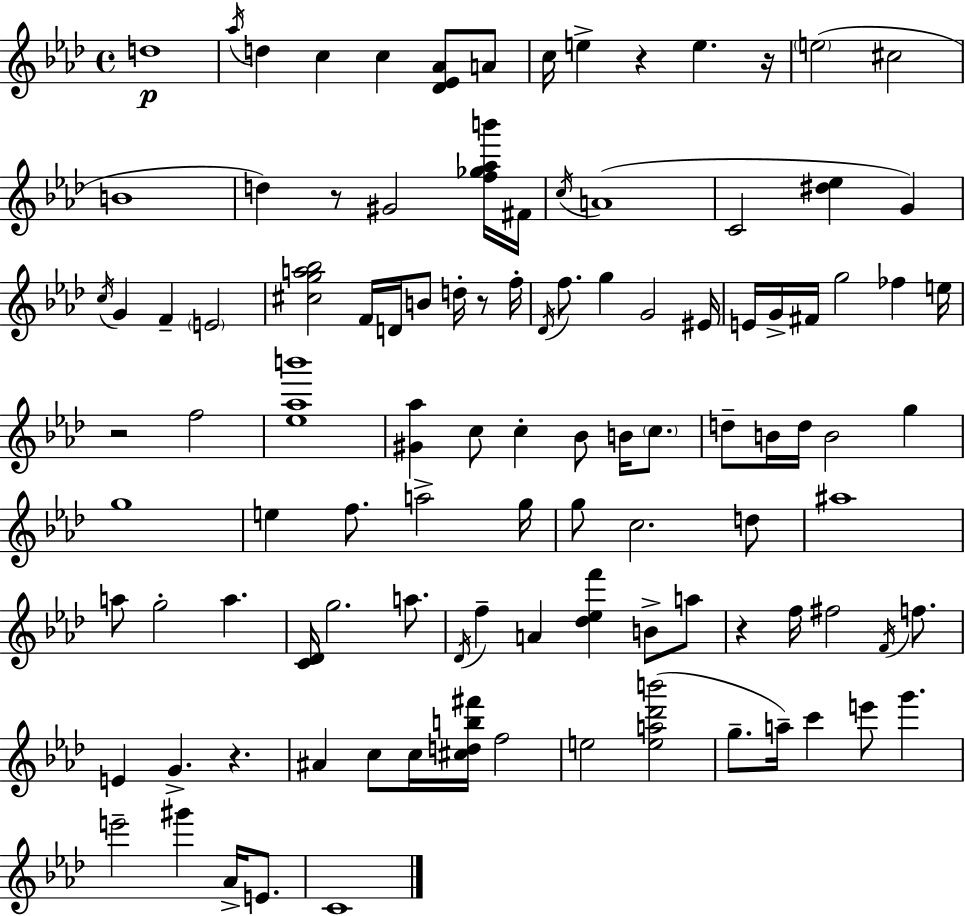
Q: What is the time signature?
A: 4/4